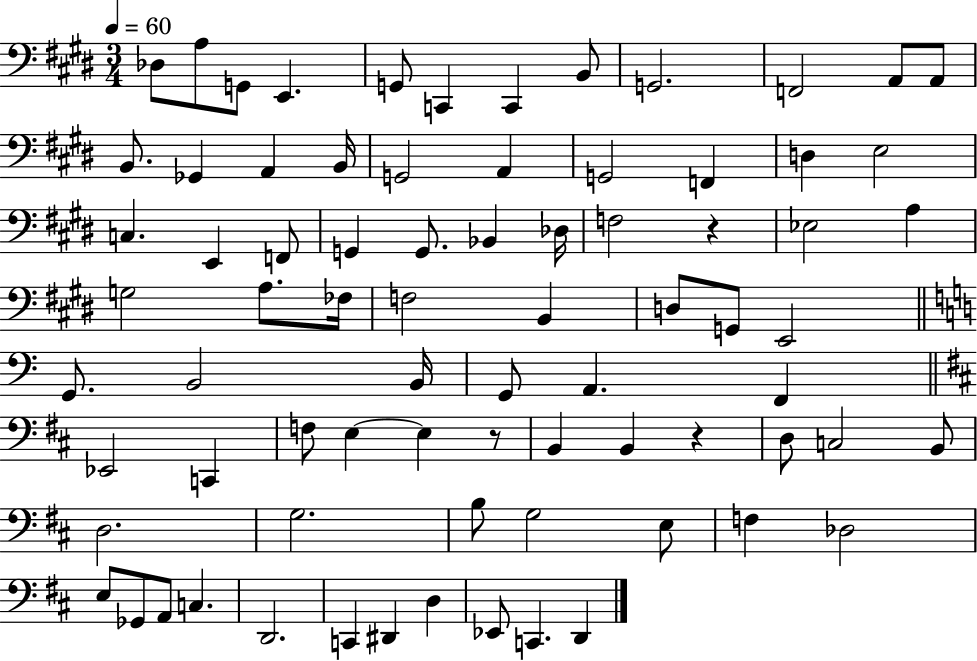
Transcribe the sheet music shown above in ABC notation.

X:1
T:
M:3/4
L:1/8
Q:1/4=60
K:E clef=bass
_D, A, =G,, E,,3 | =G,, =C,,2 =C,,2 B,, | =G,,6 | =F,,4 A,, A,, |
B,,3/2 _G,,2 A,,2 B,,/2 | =G,,4 A,,2 | =G,,4 =F,,2 | =D,2 E,4 |
=C,3 E,,2 =F,, | =G,,2 =G,,3/2 _B,,2 _D,/2 | =F,4 z2 | _E,4 A,2 |
=G,4 A,3/2 _F,/2 | =F,4 B,,2 | =D, =G,, E,,4 ||
K:C clef=bass
G,,3/2 B,,4 B,,/2 | G,, A,,3 F,,2 ||
K:Bm clef=bass
_E,,4 =C,,2 | =F, E,2- E,2 z | B,,2 B,,2 z2 | D, =C,4 B,, |
D,6 | G,6 | B, G,4 E, | =F,2 _D,4 |
E, _G,, A,, =C,3 | D,,6 | =C,,2 ^D,,2 =D,2 | _E,, =C,,3 D,,2 |]